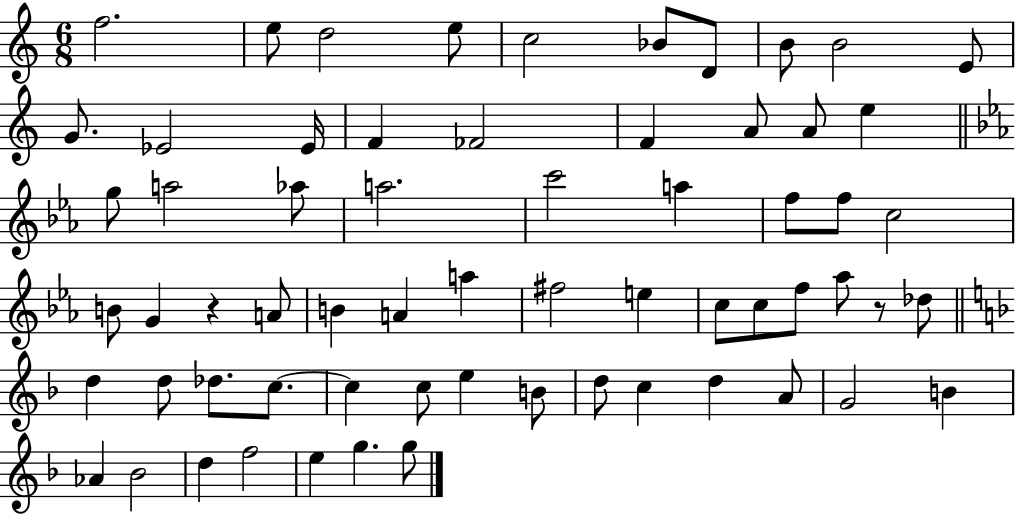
X:1
T:
M:6/8
L:1/8
K:C
f6 | e d4 e | c4 _B D | B B4 E |
G3/2 _E4 _E/2 | F2 _F4 | F2 A A e2 ||
K:Eb
g =a4 _a | =a6 | c'4 =a2 | f f c4 |
=B G2 z2 =A | =B2 =A2 =a2 | ^f4 =e2 | c c f a z _d ||
K:F
d2 d _d3/2 c3/2- | c2 c e2 =B | d c2 d2 A | G4 =B2 |
_A2 B4 | d2 f4 | e2 g3 g |]